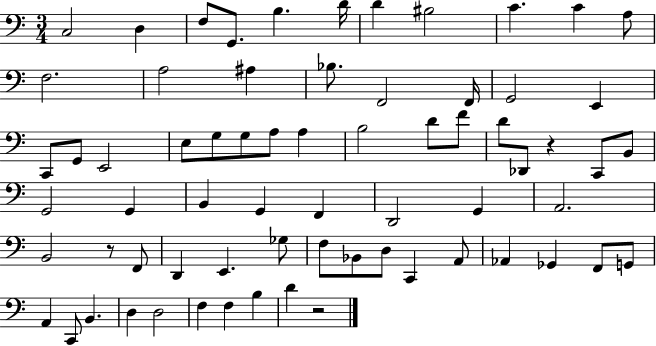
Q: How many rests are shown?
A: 3